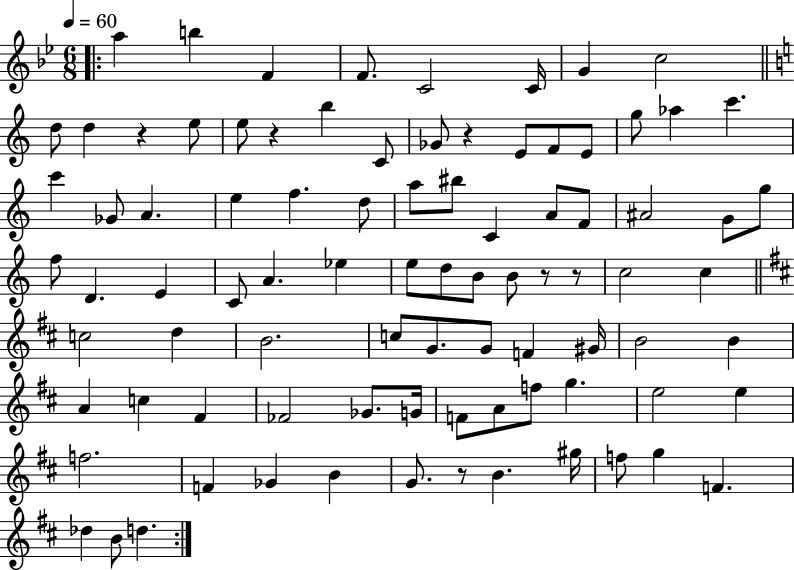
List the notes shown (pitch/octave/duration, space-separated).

A5/q B5/q F4/q F4/e. C4/h C4/s G4/q C5/h D5/e D5/q R/q E5/e E5/e R/q B5/q C4/e Gb4/e R/q E4/e F4/e E4/e G5/e Ab5/q C6/q. C6/q Gb4/e A4/q. E5/q F5/q. D5/e A5/e B#5/e C4/q A4/e F4/e A#4/h G4/e G5/e F5/e D4/q. E4/q C4/e A4/q. Eb5/q E5/e D5/e B4/e B4/e R/e R/e C5/h C5/q C5/h D5/q B4/h. C5/e G4/e. G4/e F4/q G#4/s B4/h B4/q A4/q C5/q F#4/q Fb4/h Gb4/e. G4/s F4/e A4/e F5/e G5/q. E5/h E5/q F5/h. F4/q Gb4/q B4/q G4/e. R/e B4/q. G#5/s F5/e G5/q F4/q. Db5/q B4/e D5/q.